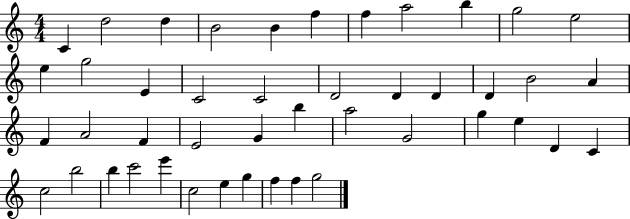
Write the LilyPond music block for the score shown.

{
  \clef treble
  \numericTimeSignature
  \time 4/4
  \key c \major
  c'4 d''2 d''4 | b'2 b'4 f''4 | f''4 a''2 b''4 | g''2 e''2 | \break e''4 g''2 e'4 | c'2 c'2 | d'2 d'4 d'4 | d'4 b'2 a'4 | \break f'4 a'2 f'4 | e'2 g'4 b''4 | a''2 g'2 | g''4 e''4 d'4 c'4 | \break c''2 b''2 | b''4 c'''2 e'''4 | c''2 e''4 g''4 | f''4 f''4 g''2 | \break \bar "|."
}